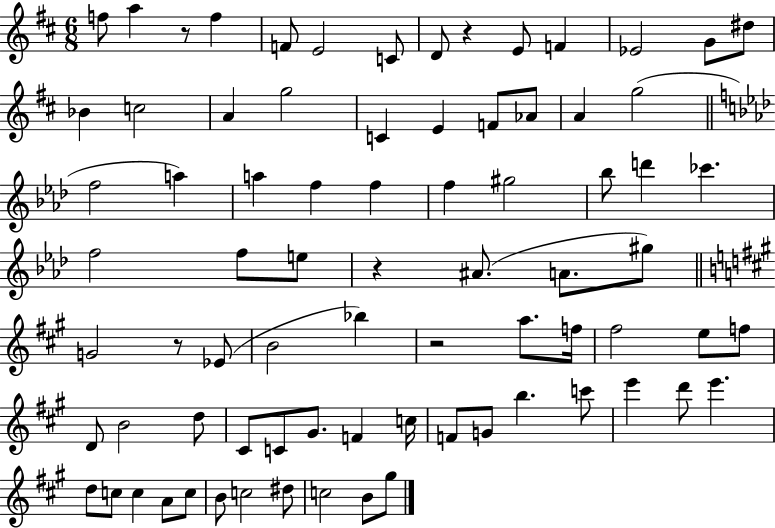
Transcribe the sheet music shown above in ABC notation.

X:1
T:
M:6/8
L:1/8
K:D
=f a2 z =f2 | =F E4 =C | D z2 E =F2 | _E4 G ^d |
_B2 =c4 | A2 g4 | =C2 E2 =F _A | A2 (g4 ||
K:Ab
f4 =a2) | =a2 f2 f2 | f2 ^g4 | b =d'2 _c'3 |
f4 f =e | z2 (^A3/2 =A3/2 ^g) ||
K:A
=G4 z (_E | B4 _b2) | z4 a3/2 =f/2 | f4 e =f |
D B4 d | C =C G3/2 =F2 =c/2 | =F =G b3 =c' | e'2 d' e'3 |
d =c =c2 A =c | B =c4 ^d | =c4 B g |]